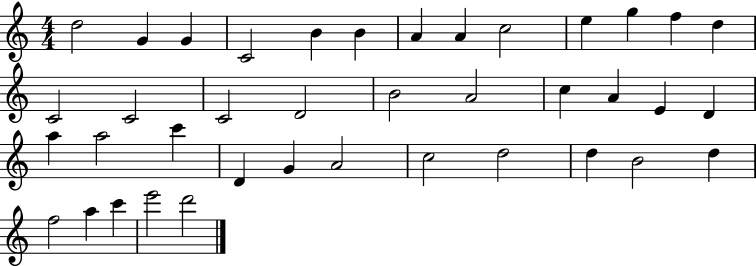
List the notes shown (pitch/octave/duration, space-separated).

D5/h G4/q G4/q C4/h B4/q B4/q A4/q A4/q C5/h E5/q G5/q F5/q D5/q C4/h C4/h C4/h D4/h B4/h A4/h C5/q A4/q E4/q D4/q A5/q A5/h C6/q D4/q G4/q A4/h C5/h D5/h D5/q B4/h D5/q F5/h A5/q C6/q E6/h D6/h